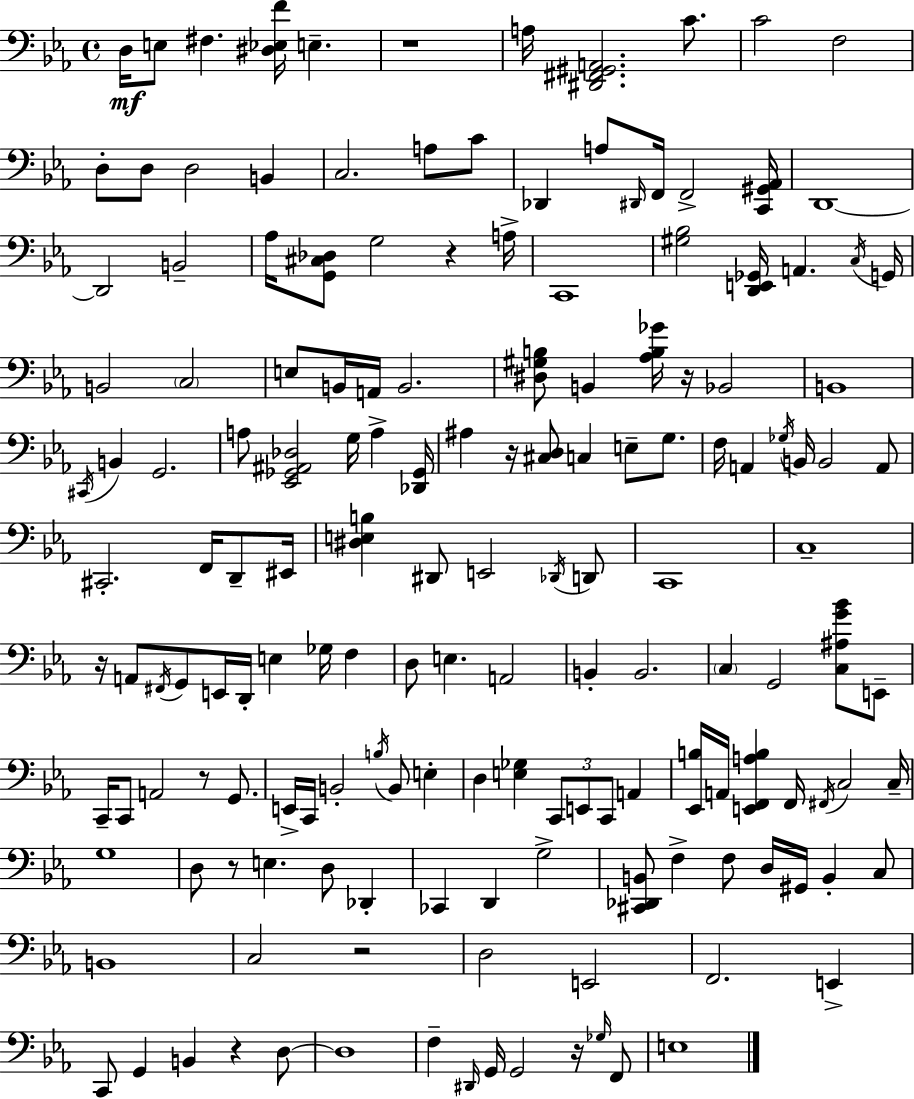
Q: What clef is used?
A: bass